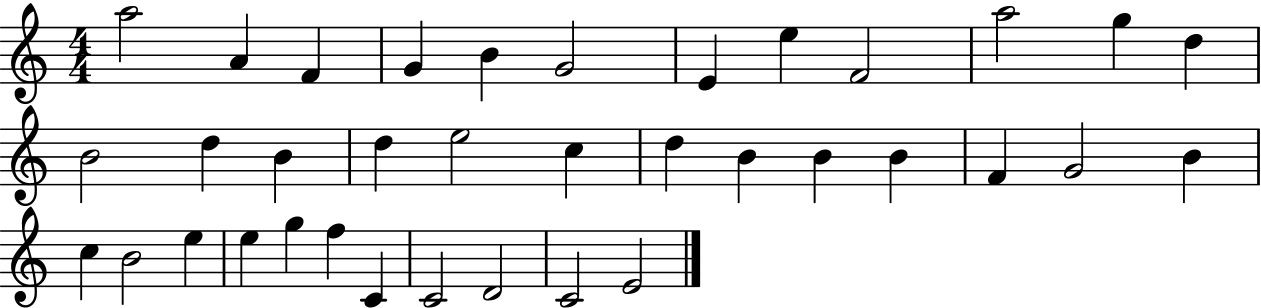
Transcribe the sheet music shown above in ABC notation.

X:1
T:
M:4/4
L:1/8
K:C
a4 A2 F2 | G2 B2 G4 | E2 e2 F4 | a4 g2 d2 |
B4 d2 B2 | d2 e4 c2 | d2 B2 B2 B2 | F2 G4 B2 |
c2 B4 e2 | e2 g2 f2 C2 | C4 D4 | C4 E4 |]